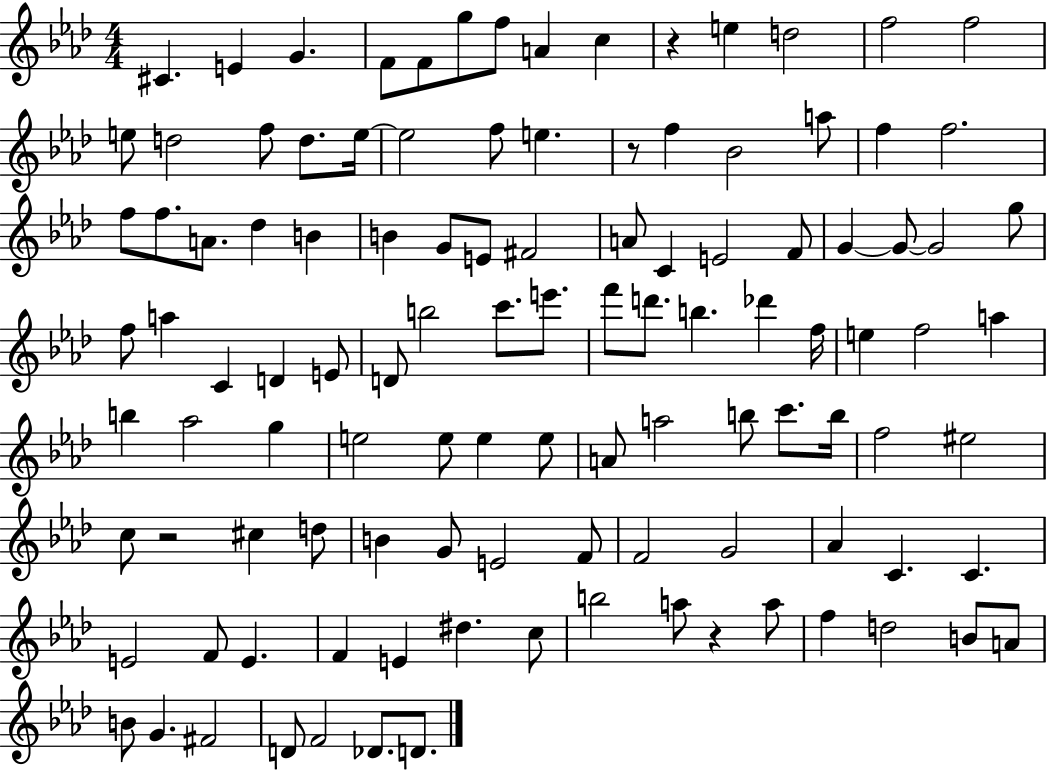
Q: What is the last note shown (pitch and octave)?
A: D4